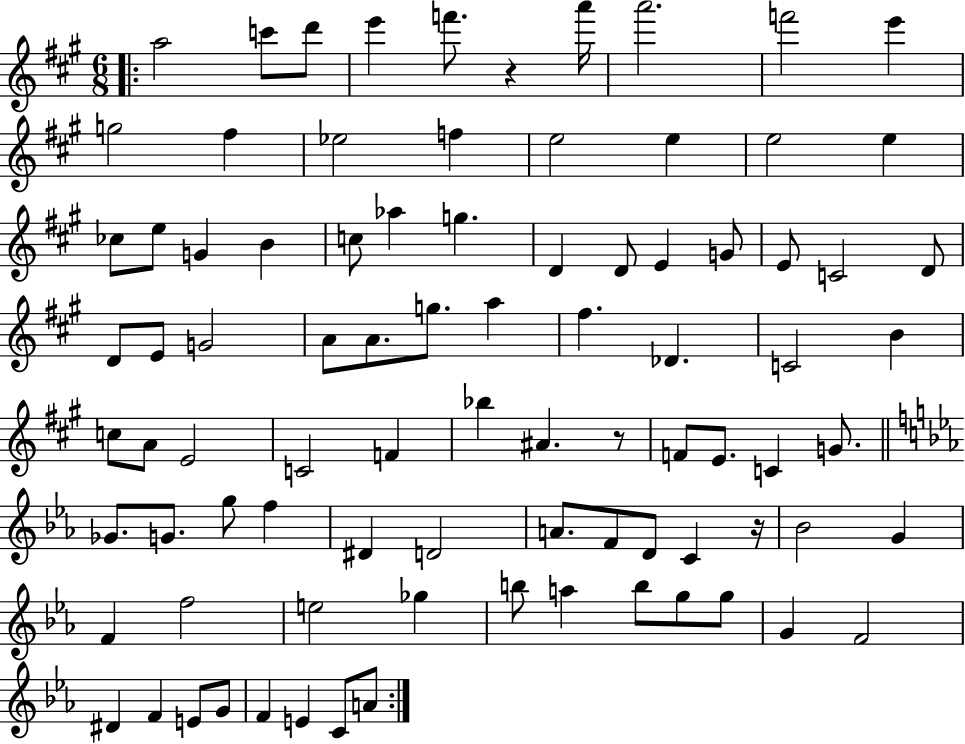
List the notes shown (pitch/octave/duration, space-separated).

A5/h C6/e D6/e E6/q F6/e. R/q A6/s A6/h. F6/h E6/q G5/h F#5/q Eb5/h F5/q E5/h E5/q E5/h E5/q Cb5/e E5/e G4/q B4/q C5/e Ab5/q G5/q. D4/q D4/e E4/q G4/e E4/e C4/h D4/e D4/e E4/e G4/h A4/e A4/e. G5/e. A5/q F#5/q. Db4/q. C4/h B4/q C5/e A4/e E4/h C4/h F4/q Bb5/q A#4/q. R/e F4/e E4/e. C4/q G4/e. Gb4/e. G4/e. G5/e F5/q D#4/q D4/h A4/e. F4/e D4/e C4/q R/s Bb4/h G4/q F4/q F5/h E5/h Gb5/q B5/e A5/q B5/e G5/e G5/e G4/q F4/h D#4/q F4/q E4/e G4/e F4/q E4/q C4/e A4/e